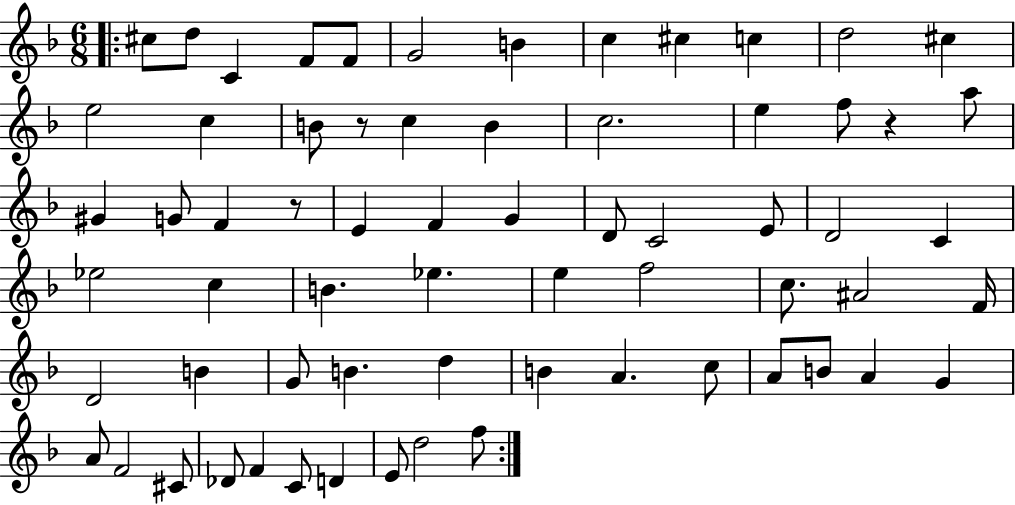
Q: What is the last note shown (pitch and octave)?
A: F5